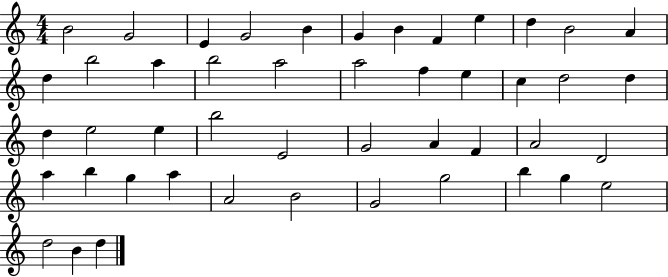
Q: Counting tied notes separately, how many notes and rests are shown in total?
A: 47